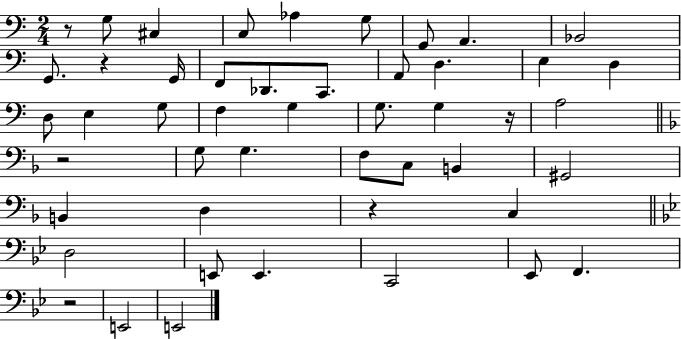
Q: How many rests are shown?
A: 6